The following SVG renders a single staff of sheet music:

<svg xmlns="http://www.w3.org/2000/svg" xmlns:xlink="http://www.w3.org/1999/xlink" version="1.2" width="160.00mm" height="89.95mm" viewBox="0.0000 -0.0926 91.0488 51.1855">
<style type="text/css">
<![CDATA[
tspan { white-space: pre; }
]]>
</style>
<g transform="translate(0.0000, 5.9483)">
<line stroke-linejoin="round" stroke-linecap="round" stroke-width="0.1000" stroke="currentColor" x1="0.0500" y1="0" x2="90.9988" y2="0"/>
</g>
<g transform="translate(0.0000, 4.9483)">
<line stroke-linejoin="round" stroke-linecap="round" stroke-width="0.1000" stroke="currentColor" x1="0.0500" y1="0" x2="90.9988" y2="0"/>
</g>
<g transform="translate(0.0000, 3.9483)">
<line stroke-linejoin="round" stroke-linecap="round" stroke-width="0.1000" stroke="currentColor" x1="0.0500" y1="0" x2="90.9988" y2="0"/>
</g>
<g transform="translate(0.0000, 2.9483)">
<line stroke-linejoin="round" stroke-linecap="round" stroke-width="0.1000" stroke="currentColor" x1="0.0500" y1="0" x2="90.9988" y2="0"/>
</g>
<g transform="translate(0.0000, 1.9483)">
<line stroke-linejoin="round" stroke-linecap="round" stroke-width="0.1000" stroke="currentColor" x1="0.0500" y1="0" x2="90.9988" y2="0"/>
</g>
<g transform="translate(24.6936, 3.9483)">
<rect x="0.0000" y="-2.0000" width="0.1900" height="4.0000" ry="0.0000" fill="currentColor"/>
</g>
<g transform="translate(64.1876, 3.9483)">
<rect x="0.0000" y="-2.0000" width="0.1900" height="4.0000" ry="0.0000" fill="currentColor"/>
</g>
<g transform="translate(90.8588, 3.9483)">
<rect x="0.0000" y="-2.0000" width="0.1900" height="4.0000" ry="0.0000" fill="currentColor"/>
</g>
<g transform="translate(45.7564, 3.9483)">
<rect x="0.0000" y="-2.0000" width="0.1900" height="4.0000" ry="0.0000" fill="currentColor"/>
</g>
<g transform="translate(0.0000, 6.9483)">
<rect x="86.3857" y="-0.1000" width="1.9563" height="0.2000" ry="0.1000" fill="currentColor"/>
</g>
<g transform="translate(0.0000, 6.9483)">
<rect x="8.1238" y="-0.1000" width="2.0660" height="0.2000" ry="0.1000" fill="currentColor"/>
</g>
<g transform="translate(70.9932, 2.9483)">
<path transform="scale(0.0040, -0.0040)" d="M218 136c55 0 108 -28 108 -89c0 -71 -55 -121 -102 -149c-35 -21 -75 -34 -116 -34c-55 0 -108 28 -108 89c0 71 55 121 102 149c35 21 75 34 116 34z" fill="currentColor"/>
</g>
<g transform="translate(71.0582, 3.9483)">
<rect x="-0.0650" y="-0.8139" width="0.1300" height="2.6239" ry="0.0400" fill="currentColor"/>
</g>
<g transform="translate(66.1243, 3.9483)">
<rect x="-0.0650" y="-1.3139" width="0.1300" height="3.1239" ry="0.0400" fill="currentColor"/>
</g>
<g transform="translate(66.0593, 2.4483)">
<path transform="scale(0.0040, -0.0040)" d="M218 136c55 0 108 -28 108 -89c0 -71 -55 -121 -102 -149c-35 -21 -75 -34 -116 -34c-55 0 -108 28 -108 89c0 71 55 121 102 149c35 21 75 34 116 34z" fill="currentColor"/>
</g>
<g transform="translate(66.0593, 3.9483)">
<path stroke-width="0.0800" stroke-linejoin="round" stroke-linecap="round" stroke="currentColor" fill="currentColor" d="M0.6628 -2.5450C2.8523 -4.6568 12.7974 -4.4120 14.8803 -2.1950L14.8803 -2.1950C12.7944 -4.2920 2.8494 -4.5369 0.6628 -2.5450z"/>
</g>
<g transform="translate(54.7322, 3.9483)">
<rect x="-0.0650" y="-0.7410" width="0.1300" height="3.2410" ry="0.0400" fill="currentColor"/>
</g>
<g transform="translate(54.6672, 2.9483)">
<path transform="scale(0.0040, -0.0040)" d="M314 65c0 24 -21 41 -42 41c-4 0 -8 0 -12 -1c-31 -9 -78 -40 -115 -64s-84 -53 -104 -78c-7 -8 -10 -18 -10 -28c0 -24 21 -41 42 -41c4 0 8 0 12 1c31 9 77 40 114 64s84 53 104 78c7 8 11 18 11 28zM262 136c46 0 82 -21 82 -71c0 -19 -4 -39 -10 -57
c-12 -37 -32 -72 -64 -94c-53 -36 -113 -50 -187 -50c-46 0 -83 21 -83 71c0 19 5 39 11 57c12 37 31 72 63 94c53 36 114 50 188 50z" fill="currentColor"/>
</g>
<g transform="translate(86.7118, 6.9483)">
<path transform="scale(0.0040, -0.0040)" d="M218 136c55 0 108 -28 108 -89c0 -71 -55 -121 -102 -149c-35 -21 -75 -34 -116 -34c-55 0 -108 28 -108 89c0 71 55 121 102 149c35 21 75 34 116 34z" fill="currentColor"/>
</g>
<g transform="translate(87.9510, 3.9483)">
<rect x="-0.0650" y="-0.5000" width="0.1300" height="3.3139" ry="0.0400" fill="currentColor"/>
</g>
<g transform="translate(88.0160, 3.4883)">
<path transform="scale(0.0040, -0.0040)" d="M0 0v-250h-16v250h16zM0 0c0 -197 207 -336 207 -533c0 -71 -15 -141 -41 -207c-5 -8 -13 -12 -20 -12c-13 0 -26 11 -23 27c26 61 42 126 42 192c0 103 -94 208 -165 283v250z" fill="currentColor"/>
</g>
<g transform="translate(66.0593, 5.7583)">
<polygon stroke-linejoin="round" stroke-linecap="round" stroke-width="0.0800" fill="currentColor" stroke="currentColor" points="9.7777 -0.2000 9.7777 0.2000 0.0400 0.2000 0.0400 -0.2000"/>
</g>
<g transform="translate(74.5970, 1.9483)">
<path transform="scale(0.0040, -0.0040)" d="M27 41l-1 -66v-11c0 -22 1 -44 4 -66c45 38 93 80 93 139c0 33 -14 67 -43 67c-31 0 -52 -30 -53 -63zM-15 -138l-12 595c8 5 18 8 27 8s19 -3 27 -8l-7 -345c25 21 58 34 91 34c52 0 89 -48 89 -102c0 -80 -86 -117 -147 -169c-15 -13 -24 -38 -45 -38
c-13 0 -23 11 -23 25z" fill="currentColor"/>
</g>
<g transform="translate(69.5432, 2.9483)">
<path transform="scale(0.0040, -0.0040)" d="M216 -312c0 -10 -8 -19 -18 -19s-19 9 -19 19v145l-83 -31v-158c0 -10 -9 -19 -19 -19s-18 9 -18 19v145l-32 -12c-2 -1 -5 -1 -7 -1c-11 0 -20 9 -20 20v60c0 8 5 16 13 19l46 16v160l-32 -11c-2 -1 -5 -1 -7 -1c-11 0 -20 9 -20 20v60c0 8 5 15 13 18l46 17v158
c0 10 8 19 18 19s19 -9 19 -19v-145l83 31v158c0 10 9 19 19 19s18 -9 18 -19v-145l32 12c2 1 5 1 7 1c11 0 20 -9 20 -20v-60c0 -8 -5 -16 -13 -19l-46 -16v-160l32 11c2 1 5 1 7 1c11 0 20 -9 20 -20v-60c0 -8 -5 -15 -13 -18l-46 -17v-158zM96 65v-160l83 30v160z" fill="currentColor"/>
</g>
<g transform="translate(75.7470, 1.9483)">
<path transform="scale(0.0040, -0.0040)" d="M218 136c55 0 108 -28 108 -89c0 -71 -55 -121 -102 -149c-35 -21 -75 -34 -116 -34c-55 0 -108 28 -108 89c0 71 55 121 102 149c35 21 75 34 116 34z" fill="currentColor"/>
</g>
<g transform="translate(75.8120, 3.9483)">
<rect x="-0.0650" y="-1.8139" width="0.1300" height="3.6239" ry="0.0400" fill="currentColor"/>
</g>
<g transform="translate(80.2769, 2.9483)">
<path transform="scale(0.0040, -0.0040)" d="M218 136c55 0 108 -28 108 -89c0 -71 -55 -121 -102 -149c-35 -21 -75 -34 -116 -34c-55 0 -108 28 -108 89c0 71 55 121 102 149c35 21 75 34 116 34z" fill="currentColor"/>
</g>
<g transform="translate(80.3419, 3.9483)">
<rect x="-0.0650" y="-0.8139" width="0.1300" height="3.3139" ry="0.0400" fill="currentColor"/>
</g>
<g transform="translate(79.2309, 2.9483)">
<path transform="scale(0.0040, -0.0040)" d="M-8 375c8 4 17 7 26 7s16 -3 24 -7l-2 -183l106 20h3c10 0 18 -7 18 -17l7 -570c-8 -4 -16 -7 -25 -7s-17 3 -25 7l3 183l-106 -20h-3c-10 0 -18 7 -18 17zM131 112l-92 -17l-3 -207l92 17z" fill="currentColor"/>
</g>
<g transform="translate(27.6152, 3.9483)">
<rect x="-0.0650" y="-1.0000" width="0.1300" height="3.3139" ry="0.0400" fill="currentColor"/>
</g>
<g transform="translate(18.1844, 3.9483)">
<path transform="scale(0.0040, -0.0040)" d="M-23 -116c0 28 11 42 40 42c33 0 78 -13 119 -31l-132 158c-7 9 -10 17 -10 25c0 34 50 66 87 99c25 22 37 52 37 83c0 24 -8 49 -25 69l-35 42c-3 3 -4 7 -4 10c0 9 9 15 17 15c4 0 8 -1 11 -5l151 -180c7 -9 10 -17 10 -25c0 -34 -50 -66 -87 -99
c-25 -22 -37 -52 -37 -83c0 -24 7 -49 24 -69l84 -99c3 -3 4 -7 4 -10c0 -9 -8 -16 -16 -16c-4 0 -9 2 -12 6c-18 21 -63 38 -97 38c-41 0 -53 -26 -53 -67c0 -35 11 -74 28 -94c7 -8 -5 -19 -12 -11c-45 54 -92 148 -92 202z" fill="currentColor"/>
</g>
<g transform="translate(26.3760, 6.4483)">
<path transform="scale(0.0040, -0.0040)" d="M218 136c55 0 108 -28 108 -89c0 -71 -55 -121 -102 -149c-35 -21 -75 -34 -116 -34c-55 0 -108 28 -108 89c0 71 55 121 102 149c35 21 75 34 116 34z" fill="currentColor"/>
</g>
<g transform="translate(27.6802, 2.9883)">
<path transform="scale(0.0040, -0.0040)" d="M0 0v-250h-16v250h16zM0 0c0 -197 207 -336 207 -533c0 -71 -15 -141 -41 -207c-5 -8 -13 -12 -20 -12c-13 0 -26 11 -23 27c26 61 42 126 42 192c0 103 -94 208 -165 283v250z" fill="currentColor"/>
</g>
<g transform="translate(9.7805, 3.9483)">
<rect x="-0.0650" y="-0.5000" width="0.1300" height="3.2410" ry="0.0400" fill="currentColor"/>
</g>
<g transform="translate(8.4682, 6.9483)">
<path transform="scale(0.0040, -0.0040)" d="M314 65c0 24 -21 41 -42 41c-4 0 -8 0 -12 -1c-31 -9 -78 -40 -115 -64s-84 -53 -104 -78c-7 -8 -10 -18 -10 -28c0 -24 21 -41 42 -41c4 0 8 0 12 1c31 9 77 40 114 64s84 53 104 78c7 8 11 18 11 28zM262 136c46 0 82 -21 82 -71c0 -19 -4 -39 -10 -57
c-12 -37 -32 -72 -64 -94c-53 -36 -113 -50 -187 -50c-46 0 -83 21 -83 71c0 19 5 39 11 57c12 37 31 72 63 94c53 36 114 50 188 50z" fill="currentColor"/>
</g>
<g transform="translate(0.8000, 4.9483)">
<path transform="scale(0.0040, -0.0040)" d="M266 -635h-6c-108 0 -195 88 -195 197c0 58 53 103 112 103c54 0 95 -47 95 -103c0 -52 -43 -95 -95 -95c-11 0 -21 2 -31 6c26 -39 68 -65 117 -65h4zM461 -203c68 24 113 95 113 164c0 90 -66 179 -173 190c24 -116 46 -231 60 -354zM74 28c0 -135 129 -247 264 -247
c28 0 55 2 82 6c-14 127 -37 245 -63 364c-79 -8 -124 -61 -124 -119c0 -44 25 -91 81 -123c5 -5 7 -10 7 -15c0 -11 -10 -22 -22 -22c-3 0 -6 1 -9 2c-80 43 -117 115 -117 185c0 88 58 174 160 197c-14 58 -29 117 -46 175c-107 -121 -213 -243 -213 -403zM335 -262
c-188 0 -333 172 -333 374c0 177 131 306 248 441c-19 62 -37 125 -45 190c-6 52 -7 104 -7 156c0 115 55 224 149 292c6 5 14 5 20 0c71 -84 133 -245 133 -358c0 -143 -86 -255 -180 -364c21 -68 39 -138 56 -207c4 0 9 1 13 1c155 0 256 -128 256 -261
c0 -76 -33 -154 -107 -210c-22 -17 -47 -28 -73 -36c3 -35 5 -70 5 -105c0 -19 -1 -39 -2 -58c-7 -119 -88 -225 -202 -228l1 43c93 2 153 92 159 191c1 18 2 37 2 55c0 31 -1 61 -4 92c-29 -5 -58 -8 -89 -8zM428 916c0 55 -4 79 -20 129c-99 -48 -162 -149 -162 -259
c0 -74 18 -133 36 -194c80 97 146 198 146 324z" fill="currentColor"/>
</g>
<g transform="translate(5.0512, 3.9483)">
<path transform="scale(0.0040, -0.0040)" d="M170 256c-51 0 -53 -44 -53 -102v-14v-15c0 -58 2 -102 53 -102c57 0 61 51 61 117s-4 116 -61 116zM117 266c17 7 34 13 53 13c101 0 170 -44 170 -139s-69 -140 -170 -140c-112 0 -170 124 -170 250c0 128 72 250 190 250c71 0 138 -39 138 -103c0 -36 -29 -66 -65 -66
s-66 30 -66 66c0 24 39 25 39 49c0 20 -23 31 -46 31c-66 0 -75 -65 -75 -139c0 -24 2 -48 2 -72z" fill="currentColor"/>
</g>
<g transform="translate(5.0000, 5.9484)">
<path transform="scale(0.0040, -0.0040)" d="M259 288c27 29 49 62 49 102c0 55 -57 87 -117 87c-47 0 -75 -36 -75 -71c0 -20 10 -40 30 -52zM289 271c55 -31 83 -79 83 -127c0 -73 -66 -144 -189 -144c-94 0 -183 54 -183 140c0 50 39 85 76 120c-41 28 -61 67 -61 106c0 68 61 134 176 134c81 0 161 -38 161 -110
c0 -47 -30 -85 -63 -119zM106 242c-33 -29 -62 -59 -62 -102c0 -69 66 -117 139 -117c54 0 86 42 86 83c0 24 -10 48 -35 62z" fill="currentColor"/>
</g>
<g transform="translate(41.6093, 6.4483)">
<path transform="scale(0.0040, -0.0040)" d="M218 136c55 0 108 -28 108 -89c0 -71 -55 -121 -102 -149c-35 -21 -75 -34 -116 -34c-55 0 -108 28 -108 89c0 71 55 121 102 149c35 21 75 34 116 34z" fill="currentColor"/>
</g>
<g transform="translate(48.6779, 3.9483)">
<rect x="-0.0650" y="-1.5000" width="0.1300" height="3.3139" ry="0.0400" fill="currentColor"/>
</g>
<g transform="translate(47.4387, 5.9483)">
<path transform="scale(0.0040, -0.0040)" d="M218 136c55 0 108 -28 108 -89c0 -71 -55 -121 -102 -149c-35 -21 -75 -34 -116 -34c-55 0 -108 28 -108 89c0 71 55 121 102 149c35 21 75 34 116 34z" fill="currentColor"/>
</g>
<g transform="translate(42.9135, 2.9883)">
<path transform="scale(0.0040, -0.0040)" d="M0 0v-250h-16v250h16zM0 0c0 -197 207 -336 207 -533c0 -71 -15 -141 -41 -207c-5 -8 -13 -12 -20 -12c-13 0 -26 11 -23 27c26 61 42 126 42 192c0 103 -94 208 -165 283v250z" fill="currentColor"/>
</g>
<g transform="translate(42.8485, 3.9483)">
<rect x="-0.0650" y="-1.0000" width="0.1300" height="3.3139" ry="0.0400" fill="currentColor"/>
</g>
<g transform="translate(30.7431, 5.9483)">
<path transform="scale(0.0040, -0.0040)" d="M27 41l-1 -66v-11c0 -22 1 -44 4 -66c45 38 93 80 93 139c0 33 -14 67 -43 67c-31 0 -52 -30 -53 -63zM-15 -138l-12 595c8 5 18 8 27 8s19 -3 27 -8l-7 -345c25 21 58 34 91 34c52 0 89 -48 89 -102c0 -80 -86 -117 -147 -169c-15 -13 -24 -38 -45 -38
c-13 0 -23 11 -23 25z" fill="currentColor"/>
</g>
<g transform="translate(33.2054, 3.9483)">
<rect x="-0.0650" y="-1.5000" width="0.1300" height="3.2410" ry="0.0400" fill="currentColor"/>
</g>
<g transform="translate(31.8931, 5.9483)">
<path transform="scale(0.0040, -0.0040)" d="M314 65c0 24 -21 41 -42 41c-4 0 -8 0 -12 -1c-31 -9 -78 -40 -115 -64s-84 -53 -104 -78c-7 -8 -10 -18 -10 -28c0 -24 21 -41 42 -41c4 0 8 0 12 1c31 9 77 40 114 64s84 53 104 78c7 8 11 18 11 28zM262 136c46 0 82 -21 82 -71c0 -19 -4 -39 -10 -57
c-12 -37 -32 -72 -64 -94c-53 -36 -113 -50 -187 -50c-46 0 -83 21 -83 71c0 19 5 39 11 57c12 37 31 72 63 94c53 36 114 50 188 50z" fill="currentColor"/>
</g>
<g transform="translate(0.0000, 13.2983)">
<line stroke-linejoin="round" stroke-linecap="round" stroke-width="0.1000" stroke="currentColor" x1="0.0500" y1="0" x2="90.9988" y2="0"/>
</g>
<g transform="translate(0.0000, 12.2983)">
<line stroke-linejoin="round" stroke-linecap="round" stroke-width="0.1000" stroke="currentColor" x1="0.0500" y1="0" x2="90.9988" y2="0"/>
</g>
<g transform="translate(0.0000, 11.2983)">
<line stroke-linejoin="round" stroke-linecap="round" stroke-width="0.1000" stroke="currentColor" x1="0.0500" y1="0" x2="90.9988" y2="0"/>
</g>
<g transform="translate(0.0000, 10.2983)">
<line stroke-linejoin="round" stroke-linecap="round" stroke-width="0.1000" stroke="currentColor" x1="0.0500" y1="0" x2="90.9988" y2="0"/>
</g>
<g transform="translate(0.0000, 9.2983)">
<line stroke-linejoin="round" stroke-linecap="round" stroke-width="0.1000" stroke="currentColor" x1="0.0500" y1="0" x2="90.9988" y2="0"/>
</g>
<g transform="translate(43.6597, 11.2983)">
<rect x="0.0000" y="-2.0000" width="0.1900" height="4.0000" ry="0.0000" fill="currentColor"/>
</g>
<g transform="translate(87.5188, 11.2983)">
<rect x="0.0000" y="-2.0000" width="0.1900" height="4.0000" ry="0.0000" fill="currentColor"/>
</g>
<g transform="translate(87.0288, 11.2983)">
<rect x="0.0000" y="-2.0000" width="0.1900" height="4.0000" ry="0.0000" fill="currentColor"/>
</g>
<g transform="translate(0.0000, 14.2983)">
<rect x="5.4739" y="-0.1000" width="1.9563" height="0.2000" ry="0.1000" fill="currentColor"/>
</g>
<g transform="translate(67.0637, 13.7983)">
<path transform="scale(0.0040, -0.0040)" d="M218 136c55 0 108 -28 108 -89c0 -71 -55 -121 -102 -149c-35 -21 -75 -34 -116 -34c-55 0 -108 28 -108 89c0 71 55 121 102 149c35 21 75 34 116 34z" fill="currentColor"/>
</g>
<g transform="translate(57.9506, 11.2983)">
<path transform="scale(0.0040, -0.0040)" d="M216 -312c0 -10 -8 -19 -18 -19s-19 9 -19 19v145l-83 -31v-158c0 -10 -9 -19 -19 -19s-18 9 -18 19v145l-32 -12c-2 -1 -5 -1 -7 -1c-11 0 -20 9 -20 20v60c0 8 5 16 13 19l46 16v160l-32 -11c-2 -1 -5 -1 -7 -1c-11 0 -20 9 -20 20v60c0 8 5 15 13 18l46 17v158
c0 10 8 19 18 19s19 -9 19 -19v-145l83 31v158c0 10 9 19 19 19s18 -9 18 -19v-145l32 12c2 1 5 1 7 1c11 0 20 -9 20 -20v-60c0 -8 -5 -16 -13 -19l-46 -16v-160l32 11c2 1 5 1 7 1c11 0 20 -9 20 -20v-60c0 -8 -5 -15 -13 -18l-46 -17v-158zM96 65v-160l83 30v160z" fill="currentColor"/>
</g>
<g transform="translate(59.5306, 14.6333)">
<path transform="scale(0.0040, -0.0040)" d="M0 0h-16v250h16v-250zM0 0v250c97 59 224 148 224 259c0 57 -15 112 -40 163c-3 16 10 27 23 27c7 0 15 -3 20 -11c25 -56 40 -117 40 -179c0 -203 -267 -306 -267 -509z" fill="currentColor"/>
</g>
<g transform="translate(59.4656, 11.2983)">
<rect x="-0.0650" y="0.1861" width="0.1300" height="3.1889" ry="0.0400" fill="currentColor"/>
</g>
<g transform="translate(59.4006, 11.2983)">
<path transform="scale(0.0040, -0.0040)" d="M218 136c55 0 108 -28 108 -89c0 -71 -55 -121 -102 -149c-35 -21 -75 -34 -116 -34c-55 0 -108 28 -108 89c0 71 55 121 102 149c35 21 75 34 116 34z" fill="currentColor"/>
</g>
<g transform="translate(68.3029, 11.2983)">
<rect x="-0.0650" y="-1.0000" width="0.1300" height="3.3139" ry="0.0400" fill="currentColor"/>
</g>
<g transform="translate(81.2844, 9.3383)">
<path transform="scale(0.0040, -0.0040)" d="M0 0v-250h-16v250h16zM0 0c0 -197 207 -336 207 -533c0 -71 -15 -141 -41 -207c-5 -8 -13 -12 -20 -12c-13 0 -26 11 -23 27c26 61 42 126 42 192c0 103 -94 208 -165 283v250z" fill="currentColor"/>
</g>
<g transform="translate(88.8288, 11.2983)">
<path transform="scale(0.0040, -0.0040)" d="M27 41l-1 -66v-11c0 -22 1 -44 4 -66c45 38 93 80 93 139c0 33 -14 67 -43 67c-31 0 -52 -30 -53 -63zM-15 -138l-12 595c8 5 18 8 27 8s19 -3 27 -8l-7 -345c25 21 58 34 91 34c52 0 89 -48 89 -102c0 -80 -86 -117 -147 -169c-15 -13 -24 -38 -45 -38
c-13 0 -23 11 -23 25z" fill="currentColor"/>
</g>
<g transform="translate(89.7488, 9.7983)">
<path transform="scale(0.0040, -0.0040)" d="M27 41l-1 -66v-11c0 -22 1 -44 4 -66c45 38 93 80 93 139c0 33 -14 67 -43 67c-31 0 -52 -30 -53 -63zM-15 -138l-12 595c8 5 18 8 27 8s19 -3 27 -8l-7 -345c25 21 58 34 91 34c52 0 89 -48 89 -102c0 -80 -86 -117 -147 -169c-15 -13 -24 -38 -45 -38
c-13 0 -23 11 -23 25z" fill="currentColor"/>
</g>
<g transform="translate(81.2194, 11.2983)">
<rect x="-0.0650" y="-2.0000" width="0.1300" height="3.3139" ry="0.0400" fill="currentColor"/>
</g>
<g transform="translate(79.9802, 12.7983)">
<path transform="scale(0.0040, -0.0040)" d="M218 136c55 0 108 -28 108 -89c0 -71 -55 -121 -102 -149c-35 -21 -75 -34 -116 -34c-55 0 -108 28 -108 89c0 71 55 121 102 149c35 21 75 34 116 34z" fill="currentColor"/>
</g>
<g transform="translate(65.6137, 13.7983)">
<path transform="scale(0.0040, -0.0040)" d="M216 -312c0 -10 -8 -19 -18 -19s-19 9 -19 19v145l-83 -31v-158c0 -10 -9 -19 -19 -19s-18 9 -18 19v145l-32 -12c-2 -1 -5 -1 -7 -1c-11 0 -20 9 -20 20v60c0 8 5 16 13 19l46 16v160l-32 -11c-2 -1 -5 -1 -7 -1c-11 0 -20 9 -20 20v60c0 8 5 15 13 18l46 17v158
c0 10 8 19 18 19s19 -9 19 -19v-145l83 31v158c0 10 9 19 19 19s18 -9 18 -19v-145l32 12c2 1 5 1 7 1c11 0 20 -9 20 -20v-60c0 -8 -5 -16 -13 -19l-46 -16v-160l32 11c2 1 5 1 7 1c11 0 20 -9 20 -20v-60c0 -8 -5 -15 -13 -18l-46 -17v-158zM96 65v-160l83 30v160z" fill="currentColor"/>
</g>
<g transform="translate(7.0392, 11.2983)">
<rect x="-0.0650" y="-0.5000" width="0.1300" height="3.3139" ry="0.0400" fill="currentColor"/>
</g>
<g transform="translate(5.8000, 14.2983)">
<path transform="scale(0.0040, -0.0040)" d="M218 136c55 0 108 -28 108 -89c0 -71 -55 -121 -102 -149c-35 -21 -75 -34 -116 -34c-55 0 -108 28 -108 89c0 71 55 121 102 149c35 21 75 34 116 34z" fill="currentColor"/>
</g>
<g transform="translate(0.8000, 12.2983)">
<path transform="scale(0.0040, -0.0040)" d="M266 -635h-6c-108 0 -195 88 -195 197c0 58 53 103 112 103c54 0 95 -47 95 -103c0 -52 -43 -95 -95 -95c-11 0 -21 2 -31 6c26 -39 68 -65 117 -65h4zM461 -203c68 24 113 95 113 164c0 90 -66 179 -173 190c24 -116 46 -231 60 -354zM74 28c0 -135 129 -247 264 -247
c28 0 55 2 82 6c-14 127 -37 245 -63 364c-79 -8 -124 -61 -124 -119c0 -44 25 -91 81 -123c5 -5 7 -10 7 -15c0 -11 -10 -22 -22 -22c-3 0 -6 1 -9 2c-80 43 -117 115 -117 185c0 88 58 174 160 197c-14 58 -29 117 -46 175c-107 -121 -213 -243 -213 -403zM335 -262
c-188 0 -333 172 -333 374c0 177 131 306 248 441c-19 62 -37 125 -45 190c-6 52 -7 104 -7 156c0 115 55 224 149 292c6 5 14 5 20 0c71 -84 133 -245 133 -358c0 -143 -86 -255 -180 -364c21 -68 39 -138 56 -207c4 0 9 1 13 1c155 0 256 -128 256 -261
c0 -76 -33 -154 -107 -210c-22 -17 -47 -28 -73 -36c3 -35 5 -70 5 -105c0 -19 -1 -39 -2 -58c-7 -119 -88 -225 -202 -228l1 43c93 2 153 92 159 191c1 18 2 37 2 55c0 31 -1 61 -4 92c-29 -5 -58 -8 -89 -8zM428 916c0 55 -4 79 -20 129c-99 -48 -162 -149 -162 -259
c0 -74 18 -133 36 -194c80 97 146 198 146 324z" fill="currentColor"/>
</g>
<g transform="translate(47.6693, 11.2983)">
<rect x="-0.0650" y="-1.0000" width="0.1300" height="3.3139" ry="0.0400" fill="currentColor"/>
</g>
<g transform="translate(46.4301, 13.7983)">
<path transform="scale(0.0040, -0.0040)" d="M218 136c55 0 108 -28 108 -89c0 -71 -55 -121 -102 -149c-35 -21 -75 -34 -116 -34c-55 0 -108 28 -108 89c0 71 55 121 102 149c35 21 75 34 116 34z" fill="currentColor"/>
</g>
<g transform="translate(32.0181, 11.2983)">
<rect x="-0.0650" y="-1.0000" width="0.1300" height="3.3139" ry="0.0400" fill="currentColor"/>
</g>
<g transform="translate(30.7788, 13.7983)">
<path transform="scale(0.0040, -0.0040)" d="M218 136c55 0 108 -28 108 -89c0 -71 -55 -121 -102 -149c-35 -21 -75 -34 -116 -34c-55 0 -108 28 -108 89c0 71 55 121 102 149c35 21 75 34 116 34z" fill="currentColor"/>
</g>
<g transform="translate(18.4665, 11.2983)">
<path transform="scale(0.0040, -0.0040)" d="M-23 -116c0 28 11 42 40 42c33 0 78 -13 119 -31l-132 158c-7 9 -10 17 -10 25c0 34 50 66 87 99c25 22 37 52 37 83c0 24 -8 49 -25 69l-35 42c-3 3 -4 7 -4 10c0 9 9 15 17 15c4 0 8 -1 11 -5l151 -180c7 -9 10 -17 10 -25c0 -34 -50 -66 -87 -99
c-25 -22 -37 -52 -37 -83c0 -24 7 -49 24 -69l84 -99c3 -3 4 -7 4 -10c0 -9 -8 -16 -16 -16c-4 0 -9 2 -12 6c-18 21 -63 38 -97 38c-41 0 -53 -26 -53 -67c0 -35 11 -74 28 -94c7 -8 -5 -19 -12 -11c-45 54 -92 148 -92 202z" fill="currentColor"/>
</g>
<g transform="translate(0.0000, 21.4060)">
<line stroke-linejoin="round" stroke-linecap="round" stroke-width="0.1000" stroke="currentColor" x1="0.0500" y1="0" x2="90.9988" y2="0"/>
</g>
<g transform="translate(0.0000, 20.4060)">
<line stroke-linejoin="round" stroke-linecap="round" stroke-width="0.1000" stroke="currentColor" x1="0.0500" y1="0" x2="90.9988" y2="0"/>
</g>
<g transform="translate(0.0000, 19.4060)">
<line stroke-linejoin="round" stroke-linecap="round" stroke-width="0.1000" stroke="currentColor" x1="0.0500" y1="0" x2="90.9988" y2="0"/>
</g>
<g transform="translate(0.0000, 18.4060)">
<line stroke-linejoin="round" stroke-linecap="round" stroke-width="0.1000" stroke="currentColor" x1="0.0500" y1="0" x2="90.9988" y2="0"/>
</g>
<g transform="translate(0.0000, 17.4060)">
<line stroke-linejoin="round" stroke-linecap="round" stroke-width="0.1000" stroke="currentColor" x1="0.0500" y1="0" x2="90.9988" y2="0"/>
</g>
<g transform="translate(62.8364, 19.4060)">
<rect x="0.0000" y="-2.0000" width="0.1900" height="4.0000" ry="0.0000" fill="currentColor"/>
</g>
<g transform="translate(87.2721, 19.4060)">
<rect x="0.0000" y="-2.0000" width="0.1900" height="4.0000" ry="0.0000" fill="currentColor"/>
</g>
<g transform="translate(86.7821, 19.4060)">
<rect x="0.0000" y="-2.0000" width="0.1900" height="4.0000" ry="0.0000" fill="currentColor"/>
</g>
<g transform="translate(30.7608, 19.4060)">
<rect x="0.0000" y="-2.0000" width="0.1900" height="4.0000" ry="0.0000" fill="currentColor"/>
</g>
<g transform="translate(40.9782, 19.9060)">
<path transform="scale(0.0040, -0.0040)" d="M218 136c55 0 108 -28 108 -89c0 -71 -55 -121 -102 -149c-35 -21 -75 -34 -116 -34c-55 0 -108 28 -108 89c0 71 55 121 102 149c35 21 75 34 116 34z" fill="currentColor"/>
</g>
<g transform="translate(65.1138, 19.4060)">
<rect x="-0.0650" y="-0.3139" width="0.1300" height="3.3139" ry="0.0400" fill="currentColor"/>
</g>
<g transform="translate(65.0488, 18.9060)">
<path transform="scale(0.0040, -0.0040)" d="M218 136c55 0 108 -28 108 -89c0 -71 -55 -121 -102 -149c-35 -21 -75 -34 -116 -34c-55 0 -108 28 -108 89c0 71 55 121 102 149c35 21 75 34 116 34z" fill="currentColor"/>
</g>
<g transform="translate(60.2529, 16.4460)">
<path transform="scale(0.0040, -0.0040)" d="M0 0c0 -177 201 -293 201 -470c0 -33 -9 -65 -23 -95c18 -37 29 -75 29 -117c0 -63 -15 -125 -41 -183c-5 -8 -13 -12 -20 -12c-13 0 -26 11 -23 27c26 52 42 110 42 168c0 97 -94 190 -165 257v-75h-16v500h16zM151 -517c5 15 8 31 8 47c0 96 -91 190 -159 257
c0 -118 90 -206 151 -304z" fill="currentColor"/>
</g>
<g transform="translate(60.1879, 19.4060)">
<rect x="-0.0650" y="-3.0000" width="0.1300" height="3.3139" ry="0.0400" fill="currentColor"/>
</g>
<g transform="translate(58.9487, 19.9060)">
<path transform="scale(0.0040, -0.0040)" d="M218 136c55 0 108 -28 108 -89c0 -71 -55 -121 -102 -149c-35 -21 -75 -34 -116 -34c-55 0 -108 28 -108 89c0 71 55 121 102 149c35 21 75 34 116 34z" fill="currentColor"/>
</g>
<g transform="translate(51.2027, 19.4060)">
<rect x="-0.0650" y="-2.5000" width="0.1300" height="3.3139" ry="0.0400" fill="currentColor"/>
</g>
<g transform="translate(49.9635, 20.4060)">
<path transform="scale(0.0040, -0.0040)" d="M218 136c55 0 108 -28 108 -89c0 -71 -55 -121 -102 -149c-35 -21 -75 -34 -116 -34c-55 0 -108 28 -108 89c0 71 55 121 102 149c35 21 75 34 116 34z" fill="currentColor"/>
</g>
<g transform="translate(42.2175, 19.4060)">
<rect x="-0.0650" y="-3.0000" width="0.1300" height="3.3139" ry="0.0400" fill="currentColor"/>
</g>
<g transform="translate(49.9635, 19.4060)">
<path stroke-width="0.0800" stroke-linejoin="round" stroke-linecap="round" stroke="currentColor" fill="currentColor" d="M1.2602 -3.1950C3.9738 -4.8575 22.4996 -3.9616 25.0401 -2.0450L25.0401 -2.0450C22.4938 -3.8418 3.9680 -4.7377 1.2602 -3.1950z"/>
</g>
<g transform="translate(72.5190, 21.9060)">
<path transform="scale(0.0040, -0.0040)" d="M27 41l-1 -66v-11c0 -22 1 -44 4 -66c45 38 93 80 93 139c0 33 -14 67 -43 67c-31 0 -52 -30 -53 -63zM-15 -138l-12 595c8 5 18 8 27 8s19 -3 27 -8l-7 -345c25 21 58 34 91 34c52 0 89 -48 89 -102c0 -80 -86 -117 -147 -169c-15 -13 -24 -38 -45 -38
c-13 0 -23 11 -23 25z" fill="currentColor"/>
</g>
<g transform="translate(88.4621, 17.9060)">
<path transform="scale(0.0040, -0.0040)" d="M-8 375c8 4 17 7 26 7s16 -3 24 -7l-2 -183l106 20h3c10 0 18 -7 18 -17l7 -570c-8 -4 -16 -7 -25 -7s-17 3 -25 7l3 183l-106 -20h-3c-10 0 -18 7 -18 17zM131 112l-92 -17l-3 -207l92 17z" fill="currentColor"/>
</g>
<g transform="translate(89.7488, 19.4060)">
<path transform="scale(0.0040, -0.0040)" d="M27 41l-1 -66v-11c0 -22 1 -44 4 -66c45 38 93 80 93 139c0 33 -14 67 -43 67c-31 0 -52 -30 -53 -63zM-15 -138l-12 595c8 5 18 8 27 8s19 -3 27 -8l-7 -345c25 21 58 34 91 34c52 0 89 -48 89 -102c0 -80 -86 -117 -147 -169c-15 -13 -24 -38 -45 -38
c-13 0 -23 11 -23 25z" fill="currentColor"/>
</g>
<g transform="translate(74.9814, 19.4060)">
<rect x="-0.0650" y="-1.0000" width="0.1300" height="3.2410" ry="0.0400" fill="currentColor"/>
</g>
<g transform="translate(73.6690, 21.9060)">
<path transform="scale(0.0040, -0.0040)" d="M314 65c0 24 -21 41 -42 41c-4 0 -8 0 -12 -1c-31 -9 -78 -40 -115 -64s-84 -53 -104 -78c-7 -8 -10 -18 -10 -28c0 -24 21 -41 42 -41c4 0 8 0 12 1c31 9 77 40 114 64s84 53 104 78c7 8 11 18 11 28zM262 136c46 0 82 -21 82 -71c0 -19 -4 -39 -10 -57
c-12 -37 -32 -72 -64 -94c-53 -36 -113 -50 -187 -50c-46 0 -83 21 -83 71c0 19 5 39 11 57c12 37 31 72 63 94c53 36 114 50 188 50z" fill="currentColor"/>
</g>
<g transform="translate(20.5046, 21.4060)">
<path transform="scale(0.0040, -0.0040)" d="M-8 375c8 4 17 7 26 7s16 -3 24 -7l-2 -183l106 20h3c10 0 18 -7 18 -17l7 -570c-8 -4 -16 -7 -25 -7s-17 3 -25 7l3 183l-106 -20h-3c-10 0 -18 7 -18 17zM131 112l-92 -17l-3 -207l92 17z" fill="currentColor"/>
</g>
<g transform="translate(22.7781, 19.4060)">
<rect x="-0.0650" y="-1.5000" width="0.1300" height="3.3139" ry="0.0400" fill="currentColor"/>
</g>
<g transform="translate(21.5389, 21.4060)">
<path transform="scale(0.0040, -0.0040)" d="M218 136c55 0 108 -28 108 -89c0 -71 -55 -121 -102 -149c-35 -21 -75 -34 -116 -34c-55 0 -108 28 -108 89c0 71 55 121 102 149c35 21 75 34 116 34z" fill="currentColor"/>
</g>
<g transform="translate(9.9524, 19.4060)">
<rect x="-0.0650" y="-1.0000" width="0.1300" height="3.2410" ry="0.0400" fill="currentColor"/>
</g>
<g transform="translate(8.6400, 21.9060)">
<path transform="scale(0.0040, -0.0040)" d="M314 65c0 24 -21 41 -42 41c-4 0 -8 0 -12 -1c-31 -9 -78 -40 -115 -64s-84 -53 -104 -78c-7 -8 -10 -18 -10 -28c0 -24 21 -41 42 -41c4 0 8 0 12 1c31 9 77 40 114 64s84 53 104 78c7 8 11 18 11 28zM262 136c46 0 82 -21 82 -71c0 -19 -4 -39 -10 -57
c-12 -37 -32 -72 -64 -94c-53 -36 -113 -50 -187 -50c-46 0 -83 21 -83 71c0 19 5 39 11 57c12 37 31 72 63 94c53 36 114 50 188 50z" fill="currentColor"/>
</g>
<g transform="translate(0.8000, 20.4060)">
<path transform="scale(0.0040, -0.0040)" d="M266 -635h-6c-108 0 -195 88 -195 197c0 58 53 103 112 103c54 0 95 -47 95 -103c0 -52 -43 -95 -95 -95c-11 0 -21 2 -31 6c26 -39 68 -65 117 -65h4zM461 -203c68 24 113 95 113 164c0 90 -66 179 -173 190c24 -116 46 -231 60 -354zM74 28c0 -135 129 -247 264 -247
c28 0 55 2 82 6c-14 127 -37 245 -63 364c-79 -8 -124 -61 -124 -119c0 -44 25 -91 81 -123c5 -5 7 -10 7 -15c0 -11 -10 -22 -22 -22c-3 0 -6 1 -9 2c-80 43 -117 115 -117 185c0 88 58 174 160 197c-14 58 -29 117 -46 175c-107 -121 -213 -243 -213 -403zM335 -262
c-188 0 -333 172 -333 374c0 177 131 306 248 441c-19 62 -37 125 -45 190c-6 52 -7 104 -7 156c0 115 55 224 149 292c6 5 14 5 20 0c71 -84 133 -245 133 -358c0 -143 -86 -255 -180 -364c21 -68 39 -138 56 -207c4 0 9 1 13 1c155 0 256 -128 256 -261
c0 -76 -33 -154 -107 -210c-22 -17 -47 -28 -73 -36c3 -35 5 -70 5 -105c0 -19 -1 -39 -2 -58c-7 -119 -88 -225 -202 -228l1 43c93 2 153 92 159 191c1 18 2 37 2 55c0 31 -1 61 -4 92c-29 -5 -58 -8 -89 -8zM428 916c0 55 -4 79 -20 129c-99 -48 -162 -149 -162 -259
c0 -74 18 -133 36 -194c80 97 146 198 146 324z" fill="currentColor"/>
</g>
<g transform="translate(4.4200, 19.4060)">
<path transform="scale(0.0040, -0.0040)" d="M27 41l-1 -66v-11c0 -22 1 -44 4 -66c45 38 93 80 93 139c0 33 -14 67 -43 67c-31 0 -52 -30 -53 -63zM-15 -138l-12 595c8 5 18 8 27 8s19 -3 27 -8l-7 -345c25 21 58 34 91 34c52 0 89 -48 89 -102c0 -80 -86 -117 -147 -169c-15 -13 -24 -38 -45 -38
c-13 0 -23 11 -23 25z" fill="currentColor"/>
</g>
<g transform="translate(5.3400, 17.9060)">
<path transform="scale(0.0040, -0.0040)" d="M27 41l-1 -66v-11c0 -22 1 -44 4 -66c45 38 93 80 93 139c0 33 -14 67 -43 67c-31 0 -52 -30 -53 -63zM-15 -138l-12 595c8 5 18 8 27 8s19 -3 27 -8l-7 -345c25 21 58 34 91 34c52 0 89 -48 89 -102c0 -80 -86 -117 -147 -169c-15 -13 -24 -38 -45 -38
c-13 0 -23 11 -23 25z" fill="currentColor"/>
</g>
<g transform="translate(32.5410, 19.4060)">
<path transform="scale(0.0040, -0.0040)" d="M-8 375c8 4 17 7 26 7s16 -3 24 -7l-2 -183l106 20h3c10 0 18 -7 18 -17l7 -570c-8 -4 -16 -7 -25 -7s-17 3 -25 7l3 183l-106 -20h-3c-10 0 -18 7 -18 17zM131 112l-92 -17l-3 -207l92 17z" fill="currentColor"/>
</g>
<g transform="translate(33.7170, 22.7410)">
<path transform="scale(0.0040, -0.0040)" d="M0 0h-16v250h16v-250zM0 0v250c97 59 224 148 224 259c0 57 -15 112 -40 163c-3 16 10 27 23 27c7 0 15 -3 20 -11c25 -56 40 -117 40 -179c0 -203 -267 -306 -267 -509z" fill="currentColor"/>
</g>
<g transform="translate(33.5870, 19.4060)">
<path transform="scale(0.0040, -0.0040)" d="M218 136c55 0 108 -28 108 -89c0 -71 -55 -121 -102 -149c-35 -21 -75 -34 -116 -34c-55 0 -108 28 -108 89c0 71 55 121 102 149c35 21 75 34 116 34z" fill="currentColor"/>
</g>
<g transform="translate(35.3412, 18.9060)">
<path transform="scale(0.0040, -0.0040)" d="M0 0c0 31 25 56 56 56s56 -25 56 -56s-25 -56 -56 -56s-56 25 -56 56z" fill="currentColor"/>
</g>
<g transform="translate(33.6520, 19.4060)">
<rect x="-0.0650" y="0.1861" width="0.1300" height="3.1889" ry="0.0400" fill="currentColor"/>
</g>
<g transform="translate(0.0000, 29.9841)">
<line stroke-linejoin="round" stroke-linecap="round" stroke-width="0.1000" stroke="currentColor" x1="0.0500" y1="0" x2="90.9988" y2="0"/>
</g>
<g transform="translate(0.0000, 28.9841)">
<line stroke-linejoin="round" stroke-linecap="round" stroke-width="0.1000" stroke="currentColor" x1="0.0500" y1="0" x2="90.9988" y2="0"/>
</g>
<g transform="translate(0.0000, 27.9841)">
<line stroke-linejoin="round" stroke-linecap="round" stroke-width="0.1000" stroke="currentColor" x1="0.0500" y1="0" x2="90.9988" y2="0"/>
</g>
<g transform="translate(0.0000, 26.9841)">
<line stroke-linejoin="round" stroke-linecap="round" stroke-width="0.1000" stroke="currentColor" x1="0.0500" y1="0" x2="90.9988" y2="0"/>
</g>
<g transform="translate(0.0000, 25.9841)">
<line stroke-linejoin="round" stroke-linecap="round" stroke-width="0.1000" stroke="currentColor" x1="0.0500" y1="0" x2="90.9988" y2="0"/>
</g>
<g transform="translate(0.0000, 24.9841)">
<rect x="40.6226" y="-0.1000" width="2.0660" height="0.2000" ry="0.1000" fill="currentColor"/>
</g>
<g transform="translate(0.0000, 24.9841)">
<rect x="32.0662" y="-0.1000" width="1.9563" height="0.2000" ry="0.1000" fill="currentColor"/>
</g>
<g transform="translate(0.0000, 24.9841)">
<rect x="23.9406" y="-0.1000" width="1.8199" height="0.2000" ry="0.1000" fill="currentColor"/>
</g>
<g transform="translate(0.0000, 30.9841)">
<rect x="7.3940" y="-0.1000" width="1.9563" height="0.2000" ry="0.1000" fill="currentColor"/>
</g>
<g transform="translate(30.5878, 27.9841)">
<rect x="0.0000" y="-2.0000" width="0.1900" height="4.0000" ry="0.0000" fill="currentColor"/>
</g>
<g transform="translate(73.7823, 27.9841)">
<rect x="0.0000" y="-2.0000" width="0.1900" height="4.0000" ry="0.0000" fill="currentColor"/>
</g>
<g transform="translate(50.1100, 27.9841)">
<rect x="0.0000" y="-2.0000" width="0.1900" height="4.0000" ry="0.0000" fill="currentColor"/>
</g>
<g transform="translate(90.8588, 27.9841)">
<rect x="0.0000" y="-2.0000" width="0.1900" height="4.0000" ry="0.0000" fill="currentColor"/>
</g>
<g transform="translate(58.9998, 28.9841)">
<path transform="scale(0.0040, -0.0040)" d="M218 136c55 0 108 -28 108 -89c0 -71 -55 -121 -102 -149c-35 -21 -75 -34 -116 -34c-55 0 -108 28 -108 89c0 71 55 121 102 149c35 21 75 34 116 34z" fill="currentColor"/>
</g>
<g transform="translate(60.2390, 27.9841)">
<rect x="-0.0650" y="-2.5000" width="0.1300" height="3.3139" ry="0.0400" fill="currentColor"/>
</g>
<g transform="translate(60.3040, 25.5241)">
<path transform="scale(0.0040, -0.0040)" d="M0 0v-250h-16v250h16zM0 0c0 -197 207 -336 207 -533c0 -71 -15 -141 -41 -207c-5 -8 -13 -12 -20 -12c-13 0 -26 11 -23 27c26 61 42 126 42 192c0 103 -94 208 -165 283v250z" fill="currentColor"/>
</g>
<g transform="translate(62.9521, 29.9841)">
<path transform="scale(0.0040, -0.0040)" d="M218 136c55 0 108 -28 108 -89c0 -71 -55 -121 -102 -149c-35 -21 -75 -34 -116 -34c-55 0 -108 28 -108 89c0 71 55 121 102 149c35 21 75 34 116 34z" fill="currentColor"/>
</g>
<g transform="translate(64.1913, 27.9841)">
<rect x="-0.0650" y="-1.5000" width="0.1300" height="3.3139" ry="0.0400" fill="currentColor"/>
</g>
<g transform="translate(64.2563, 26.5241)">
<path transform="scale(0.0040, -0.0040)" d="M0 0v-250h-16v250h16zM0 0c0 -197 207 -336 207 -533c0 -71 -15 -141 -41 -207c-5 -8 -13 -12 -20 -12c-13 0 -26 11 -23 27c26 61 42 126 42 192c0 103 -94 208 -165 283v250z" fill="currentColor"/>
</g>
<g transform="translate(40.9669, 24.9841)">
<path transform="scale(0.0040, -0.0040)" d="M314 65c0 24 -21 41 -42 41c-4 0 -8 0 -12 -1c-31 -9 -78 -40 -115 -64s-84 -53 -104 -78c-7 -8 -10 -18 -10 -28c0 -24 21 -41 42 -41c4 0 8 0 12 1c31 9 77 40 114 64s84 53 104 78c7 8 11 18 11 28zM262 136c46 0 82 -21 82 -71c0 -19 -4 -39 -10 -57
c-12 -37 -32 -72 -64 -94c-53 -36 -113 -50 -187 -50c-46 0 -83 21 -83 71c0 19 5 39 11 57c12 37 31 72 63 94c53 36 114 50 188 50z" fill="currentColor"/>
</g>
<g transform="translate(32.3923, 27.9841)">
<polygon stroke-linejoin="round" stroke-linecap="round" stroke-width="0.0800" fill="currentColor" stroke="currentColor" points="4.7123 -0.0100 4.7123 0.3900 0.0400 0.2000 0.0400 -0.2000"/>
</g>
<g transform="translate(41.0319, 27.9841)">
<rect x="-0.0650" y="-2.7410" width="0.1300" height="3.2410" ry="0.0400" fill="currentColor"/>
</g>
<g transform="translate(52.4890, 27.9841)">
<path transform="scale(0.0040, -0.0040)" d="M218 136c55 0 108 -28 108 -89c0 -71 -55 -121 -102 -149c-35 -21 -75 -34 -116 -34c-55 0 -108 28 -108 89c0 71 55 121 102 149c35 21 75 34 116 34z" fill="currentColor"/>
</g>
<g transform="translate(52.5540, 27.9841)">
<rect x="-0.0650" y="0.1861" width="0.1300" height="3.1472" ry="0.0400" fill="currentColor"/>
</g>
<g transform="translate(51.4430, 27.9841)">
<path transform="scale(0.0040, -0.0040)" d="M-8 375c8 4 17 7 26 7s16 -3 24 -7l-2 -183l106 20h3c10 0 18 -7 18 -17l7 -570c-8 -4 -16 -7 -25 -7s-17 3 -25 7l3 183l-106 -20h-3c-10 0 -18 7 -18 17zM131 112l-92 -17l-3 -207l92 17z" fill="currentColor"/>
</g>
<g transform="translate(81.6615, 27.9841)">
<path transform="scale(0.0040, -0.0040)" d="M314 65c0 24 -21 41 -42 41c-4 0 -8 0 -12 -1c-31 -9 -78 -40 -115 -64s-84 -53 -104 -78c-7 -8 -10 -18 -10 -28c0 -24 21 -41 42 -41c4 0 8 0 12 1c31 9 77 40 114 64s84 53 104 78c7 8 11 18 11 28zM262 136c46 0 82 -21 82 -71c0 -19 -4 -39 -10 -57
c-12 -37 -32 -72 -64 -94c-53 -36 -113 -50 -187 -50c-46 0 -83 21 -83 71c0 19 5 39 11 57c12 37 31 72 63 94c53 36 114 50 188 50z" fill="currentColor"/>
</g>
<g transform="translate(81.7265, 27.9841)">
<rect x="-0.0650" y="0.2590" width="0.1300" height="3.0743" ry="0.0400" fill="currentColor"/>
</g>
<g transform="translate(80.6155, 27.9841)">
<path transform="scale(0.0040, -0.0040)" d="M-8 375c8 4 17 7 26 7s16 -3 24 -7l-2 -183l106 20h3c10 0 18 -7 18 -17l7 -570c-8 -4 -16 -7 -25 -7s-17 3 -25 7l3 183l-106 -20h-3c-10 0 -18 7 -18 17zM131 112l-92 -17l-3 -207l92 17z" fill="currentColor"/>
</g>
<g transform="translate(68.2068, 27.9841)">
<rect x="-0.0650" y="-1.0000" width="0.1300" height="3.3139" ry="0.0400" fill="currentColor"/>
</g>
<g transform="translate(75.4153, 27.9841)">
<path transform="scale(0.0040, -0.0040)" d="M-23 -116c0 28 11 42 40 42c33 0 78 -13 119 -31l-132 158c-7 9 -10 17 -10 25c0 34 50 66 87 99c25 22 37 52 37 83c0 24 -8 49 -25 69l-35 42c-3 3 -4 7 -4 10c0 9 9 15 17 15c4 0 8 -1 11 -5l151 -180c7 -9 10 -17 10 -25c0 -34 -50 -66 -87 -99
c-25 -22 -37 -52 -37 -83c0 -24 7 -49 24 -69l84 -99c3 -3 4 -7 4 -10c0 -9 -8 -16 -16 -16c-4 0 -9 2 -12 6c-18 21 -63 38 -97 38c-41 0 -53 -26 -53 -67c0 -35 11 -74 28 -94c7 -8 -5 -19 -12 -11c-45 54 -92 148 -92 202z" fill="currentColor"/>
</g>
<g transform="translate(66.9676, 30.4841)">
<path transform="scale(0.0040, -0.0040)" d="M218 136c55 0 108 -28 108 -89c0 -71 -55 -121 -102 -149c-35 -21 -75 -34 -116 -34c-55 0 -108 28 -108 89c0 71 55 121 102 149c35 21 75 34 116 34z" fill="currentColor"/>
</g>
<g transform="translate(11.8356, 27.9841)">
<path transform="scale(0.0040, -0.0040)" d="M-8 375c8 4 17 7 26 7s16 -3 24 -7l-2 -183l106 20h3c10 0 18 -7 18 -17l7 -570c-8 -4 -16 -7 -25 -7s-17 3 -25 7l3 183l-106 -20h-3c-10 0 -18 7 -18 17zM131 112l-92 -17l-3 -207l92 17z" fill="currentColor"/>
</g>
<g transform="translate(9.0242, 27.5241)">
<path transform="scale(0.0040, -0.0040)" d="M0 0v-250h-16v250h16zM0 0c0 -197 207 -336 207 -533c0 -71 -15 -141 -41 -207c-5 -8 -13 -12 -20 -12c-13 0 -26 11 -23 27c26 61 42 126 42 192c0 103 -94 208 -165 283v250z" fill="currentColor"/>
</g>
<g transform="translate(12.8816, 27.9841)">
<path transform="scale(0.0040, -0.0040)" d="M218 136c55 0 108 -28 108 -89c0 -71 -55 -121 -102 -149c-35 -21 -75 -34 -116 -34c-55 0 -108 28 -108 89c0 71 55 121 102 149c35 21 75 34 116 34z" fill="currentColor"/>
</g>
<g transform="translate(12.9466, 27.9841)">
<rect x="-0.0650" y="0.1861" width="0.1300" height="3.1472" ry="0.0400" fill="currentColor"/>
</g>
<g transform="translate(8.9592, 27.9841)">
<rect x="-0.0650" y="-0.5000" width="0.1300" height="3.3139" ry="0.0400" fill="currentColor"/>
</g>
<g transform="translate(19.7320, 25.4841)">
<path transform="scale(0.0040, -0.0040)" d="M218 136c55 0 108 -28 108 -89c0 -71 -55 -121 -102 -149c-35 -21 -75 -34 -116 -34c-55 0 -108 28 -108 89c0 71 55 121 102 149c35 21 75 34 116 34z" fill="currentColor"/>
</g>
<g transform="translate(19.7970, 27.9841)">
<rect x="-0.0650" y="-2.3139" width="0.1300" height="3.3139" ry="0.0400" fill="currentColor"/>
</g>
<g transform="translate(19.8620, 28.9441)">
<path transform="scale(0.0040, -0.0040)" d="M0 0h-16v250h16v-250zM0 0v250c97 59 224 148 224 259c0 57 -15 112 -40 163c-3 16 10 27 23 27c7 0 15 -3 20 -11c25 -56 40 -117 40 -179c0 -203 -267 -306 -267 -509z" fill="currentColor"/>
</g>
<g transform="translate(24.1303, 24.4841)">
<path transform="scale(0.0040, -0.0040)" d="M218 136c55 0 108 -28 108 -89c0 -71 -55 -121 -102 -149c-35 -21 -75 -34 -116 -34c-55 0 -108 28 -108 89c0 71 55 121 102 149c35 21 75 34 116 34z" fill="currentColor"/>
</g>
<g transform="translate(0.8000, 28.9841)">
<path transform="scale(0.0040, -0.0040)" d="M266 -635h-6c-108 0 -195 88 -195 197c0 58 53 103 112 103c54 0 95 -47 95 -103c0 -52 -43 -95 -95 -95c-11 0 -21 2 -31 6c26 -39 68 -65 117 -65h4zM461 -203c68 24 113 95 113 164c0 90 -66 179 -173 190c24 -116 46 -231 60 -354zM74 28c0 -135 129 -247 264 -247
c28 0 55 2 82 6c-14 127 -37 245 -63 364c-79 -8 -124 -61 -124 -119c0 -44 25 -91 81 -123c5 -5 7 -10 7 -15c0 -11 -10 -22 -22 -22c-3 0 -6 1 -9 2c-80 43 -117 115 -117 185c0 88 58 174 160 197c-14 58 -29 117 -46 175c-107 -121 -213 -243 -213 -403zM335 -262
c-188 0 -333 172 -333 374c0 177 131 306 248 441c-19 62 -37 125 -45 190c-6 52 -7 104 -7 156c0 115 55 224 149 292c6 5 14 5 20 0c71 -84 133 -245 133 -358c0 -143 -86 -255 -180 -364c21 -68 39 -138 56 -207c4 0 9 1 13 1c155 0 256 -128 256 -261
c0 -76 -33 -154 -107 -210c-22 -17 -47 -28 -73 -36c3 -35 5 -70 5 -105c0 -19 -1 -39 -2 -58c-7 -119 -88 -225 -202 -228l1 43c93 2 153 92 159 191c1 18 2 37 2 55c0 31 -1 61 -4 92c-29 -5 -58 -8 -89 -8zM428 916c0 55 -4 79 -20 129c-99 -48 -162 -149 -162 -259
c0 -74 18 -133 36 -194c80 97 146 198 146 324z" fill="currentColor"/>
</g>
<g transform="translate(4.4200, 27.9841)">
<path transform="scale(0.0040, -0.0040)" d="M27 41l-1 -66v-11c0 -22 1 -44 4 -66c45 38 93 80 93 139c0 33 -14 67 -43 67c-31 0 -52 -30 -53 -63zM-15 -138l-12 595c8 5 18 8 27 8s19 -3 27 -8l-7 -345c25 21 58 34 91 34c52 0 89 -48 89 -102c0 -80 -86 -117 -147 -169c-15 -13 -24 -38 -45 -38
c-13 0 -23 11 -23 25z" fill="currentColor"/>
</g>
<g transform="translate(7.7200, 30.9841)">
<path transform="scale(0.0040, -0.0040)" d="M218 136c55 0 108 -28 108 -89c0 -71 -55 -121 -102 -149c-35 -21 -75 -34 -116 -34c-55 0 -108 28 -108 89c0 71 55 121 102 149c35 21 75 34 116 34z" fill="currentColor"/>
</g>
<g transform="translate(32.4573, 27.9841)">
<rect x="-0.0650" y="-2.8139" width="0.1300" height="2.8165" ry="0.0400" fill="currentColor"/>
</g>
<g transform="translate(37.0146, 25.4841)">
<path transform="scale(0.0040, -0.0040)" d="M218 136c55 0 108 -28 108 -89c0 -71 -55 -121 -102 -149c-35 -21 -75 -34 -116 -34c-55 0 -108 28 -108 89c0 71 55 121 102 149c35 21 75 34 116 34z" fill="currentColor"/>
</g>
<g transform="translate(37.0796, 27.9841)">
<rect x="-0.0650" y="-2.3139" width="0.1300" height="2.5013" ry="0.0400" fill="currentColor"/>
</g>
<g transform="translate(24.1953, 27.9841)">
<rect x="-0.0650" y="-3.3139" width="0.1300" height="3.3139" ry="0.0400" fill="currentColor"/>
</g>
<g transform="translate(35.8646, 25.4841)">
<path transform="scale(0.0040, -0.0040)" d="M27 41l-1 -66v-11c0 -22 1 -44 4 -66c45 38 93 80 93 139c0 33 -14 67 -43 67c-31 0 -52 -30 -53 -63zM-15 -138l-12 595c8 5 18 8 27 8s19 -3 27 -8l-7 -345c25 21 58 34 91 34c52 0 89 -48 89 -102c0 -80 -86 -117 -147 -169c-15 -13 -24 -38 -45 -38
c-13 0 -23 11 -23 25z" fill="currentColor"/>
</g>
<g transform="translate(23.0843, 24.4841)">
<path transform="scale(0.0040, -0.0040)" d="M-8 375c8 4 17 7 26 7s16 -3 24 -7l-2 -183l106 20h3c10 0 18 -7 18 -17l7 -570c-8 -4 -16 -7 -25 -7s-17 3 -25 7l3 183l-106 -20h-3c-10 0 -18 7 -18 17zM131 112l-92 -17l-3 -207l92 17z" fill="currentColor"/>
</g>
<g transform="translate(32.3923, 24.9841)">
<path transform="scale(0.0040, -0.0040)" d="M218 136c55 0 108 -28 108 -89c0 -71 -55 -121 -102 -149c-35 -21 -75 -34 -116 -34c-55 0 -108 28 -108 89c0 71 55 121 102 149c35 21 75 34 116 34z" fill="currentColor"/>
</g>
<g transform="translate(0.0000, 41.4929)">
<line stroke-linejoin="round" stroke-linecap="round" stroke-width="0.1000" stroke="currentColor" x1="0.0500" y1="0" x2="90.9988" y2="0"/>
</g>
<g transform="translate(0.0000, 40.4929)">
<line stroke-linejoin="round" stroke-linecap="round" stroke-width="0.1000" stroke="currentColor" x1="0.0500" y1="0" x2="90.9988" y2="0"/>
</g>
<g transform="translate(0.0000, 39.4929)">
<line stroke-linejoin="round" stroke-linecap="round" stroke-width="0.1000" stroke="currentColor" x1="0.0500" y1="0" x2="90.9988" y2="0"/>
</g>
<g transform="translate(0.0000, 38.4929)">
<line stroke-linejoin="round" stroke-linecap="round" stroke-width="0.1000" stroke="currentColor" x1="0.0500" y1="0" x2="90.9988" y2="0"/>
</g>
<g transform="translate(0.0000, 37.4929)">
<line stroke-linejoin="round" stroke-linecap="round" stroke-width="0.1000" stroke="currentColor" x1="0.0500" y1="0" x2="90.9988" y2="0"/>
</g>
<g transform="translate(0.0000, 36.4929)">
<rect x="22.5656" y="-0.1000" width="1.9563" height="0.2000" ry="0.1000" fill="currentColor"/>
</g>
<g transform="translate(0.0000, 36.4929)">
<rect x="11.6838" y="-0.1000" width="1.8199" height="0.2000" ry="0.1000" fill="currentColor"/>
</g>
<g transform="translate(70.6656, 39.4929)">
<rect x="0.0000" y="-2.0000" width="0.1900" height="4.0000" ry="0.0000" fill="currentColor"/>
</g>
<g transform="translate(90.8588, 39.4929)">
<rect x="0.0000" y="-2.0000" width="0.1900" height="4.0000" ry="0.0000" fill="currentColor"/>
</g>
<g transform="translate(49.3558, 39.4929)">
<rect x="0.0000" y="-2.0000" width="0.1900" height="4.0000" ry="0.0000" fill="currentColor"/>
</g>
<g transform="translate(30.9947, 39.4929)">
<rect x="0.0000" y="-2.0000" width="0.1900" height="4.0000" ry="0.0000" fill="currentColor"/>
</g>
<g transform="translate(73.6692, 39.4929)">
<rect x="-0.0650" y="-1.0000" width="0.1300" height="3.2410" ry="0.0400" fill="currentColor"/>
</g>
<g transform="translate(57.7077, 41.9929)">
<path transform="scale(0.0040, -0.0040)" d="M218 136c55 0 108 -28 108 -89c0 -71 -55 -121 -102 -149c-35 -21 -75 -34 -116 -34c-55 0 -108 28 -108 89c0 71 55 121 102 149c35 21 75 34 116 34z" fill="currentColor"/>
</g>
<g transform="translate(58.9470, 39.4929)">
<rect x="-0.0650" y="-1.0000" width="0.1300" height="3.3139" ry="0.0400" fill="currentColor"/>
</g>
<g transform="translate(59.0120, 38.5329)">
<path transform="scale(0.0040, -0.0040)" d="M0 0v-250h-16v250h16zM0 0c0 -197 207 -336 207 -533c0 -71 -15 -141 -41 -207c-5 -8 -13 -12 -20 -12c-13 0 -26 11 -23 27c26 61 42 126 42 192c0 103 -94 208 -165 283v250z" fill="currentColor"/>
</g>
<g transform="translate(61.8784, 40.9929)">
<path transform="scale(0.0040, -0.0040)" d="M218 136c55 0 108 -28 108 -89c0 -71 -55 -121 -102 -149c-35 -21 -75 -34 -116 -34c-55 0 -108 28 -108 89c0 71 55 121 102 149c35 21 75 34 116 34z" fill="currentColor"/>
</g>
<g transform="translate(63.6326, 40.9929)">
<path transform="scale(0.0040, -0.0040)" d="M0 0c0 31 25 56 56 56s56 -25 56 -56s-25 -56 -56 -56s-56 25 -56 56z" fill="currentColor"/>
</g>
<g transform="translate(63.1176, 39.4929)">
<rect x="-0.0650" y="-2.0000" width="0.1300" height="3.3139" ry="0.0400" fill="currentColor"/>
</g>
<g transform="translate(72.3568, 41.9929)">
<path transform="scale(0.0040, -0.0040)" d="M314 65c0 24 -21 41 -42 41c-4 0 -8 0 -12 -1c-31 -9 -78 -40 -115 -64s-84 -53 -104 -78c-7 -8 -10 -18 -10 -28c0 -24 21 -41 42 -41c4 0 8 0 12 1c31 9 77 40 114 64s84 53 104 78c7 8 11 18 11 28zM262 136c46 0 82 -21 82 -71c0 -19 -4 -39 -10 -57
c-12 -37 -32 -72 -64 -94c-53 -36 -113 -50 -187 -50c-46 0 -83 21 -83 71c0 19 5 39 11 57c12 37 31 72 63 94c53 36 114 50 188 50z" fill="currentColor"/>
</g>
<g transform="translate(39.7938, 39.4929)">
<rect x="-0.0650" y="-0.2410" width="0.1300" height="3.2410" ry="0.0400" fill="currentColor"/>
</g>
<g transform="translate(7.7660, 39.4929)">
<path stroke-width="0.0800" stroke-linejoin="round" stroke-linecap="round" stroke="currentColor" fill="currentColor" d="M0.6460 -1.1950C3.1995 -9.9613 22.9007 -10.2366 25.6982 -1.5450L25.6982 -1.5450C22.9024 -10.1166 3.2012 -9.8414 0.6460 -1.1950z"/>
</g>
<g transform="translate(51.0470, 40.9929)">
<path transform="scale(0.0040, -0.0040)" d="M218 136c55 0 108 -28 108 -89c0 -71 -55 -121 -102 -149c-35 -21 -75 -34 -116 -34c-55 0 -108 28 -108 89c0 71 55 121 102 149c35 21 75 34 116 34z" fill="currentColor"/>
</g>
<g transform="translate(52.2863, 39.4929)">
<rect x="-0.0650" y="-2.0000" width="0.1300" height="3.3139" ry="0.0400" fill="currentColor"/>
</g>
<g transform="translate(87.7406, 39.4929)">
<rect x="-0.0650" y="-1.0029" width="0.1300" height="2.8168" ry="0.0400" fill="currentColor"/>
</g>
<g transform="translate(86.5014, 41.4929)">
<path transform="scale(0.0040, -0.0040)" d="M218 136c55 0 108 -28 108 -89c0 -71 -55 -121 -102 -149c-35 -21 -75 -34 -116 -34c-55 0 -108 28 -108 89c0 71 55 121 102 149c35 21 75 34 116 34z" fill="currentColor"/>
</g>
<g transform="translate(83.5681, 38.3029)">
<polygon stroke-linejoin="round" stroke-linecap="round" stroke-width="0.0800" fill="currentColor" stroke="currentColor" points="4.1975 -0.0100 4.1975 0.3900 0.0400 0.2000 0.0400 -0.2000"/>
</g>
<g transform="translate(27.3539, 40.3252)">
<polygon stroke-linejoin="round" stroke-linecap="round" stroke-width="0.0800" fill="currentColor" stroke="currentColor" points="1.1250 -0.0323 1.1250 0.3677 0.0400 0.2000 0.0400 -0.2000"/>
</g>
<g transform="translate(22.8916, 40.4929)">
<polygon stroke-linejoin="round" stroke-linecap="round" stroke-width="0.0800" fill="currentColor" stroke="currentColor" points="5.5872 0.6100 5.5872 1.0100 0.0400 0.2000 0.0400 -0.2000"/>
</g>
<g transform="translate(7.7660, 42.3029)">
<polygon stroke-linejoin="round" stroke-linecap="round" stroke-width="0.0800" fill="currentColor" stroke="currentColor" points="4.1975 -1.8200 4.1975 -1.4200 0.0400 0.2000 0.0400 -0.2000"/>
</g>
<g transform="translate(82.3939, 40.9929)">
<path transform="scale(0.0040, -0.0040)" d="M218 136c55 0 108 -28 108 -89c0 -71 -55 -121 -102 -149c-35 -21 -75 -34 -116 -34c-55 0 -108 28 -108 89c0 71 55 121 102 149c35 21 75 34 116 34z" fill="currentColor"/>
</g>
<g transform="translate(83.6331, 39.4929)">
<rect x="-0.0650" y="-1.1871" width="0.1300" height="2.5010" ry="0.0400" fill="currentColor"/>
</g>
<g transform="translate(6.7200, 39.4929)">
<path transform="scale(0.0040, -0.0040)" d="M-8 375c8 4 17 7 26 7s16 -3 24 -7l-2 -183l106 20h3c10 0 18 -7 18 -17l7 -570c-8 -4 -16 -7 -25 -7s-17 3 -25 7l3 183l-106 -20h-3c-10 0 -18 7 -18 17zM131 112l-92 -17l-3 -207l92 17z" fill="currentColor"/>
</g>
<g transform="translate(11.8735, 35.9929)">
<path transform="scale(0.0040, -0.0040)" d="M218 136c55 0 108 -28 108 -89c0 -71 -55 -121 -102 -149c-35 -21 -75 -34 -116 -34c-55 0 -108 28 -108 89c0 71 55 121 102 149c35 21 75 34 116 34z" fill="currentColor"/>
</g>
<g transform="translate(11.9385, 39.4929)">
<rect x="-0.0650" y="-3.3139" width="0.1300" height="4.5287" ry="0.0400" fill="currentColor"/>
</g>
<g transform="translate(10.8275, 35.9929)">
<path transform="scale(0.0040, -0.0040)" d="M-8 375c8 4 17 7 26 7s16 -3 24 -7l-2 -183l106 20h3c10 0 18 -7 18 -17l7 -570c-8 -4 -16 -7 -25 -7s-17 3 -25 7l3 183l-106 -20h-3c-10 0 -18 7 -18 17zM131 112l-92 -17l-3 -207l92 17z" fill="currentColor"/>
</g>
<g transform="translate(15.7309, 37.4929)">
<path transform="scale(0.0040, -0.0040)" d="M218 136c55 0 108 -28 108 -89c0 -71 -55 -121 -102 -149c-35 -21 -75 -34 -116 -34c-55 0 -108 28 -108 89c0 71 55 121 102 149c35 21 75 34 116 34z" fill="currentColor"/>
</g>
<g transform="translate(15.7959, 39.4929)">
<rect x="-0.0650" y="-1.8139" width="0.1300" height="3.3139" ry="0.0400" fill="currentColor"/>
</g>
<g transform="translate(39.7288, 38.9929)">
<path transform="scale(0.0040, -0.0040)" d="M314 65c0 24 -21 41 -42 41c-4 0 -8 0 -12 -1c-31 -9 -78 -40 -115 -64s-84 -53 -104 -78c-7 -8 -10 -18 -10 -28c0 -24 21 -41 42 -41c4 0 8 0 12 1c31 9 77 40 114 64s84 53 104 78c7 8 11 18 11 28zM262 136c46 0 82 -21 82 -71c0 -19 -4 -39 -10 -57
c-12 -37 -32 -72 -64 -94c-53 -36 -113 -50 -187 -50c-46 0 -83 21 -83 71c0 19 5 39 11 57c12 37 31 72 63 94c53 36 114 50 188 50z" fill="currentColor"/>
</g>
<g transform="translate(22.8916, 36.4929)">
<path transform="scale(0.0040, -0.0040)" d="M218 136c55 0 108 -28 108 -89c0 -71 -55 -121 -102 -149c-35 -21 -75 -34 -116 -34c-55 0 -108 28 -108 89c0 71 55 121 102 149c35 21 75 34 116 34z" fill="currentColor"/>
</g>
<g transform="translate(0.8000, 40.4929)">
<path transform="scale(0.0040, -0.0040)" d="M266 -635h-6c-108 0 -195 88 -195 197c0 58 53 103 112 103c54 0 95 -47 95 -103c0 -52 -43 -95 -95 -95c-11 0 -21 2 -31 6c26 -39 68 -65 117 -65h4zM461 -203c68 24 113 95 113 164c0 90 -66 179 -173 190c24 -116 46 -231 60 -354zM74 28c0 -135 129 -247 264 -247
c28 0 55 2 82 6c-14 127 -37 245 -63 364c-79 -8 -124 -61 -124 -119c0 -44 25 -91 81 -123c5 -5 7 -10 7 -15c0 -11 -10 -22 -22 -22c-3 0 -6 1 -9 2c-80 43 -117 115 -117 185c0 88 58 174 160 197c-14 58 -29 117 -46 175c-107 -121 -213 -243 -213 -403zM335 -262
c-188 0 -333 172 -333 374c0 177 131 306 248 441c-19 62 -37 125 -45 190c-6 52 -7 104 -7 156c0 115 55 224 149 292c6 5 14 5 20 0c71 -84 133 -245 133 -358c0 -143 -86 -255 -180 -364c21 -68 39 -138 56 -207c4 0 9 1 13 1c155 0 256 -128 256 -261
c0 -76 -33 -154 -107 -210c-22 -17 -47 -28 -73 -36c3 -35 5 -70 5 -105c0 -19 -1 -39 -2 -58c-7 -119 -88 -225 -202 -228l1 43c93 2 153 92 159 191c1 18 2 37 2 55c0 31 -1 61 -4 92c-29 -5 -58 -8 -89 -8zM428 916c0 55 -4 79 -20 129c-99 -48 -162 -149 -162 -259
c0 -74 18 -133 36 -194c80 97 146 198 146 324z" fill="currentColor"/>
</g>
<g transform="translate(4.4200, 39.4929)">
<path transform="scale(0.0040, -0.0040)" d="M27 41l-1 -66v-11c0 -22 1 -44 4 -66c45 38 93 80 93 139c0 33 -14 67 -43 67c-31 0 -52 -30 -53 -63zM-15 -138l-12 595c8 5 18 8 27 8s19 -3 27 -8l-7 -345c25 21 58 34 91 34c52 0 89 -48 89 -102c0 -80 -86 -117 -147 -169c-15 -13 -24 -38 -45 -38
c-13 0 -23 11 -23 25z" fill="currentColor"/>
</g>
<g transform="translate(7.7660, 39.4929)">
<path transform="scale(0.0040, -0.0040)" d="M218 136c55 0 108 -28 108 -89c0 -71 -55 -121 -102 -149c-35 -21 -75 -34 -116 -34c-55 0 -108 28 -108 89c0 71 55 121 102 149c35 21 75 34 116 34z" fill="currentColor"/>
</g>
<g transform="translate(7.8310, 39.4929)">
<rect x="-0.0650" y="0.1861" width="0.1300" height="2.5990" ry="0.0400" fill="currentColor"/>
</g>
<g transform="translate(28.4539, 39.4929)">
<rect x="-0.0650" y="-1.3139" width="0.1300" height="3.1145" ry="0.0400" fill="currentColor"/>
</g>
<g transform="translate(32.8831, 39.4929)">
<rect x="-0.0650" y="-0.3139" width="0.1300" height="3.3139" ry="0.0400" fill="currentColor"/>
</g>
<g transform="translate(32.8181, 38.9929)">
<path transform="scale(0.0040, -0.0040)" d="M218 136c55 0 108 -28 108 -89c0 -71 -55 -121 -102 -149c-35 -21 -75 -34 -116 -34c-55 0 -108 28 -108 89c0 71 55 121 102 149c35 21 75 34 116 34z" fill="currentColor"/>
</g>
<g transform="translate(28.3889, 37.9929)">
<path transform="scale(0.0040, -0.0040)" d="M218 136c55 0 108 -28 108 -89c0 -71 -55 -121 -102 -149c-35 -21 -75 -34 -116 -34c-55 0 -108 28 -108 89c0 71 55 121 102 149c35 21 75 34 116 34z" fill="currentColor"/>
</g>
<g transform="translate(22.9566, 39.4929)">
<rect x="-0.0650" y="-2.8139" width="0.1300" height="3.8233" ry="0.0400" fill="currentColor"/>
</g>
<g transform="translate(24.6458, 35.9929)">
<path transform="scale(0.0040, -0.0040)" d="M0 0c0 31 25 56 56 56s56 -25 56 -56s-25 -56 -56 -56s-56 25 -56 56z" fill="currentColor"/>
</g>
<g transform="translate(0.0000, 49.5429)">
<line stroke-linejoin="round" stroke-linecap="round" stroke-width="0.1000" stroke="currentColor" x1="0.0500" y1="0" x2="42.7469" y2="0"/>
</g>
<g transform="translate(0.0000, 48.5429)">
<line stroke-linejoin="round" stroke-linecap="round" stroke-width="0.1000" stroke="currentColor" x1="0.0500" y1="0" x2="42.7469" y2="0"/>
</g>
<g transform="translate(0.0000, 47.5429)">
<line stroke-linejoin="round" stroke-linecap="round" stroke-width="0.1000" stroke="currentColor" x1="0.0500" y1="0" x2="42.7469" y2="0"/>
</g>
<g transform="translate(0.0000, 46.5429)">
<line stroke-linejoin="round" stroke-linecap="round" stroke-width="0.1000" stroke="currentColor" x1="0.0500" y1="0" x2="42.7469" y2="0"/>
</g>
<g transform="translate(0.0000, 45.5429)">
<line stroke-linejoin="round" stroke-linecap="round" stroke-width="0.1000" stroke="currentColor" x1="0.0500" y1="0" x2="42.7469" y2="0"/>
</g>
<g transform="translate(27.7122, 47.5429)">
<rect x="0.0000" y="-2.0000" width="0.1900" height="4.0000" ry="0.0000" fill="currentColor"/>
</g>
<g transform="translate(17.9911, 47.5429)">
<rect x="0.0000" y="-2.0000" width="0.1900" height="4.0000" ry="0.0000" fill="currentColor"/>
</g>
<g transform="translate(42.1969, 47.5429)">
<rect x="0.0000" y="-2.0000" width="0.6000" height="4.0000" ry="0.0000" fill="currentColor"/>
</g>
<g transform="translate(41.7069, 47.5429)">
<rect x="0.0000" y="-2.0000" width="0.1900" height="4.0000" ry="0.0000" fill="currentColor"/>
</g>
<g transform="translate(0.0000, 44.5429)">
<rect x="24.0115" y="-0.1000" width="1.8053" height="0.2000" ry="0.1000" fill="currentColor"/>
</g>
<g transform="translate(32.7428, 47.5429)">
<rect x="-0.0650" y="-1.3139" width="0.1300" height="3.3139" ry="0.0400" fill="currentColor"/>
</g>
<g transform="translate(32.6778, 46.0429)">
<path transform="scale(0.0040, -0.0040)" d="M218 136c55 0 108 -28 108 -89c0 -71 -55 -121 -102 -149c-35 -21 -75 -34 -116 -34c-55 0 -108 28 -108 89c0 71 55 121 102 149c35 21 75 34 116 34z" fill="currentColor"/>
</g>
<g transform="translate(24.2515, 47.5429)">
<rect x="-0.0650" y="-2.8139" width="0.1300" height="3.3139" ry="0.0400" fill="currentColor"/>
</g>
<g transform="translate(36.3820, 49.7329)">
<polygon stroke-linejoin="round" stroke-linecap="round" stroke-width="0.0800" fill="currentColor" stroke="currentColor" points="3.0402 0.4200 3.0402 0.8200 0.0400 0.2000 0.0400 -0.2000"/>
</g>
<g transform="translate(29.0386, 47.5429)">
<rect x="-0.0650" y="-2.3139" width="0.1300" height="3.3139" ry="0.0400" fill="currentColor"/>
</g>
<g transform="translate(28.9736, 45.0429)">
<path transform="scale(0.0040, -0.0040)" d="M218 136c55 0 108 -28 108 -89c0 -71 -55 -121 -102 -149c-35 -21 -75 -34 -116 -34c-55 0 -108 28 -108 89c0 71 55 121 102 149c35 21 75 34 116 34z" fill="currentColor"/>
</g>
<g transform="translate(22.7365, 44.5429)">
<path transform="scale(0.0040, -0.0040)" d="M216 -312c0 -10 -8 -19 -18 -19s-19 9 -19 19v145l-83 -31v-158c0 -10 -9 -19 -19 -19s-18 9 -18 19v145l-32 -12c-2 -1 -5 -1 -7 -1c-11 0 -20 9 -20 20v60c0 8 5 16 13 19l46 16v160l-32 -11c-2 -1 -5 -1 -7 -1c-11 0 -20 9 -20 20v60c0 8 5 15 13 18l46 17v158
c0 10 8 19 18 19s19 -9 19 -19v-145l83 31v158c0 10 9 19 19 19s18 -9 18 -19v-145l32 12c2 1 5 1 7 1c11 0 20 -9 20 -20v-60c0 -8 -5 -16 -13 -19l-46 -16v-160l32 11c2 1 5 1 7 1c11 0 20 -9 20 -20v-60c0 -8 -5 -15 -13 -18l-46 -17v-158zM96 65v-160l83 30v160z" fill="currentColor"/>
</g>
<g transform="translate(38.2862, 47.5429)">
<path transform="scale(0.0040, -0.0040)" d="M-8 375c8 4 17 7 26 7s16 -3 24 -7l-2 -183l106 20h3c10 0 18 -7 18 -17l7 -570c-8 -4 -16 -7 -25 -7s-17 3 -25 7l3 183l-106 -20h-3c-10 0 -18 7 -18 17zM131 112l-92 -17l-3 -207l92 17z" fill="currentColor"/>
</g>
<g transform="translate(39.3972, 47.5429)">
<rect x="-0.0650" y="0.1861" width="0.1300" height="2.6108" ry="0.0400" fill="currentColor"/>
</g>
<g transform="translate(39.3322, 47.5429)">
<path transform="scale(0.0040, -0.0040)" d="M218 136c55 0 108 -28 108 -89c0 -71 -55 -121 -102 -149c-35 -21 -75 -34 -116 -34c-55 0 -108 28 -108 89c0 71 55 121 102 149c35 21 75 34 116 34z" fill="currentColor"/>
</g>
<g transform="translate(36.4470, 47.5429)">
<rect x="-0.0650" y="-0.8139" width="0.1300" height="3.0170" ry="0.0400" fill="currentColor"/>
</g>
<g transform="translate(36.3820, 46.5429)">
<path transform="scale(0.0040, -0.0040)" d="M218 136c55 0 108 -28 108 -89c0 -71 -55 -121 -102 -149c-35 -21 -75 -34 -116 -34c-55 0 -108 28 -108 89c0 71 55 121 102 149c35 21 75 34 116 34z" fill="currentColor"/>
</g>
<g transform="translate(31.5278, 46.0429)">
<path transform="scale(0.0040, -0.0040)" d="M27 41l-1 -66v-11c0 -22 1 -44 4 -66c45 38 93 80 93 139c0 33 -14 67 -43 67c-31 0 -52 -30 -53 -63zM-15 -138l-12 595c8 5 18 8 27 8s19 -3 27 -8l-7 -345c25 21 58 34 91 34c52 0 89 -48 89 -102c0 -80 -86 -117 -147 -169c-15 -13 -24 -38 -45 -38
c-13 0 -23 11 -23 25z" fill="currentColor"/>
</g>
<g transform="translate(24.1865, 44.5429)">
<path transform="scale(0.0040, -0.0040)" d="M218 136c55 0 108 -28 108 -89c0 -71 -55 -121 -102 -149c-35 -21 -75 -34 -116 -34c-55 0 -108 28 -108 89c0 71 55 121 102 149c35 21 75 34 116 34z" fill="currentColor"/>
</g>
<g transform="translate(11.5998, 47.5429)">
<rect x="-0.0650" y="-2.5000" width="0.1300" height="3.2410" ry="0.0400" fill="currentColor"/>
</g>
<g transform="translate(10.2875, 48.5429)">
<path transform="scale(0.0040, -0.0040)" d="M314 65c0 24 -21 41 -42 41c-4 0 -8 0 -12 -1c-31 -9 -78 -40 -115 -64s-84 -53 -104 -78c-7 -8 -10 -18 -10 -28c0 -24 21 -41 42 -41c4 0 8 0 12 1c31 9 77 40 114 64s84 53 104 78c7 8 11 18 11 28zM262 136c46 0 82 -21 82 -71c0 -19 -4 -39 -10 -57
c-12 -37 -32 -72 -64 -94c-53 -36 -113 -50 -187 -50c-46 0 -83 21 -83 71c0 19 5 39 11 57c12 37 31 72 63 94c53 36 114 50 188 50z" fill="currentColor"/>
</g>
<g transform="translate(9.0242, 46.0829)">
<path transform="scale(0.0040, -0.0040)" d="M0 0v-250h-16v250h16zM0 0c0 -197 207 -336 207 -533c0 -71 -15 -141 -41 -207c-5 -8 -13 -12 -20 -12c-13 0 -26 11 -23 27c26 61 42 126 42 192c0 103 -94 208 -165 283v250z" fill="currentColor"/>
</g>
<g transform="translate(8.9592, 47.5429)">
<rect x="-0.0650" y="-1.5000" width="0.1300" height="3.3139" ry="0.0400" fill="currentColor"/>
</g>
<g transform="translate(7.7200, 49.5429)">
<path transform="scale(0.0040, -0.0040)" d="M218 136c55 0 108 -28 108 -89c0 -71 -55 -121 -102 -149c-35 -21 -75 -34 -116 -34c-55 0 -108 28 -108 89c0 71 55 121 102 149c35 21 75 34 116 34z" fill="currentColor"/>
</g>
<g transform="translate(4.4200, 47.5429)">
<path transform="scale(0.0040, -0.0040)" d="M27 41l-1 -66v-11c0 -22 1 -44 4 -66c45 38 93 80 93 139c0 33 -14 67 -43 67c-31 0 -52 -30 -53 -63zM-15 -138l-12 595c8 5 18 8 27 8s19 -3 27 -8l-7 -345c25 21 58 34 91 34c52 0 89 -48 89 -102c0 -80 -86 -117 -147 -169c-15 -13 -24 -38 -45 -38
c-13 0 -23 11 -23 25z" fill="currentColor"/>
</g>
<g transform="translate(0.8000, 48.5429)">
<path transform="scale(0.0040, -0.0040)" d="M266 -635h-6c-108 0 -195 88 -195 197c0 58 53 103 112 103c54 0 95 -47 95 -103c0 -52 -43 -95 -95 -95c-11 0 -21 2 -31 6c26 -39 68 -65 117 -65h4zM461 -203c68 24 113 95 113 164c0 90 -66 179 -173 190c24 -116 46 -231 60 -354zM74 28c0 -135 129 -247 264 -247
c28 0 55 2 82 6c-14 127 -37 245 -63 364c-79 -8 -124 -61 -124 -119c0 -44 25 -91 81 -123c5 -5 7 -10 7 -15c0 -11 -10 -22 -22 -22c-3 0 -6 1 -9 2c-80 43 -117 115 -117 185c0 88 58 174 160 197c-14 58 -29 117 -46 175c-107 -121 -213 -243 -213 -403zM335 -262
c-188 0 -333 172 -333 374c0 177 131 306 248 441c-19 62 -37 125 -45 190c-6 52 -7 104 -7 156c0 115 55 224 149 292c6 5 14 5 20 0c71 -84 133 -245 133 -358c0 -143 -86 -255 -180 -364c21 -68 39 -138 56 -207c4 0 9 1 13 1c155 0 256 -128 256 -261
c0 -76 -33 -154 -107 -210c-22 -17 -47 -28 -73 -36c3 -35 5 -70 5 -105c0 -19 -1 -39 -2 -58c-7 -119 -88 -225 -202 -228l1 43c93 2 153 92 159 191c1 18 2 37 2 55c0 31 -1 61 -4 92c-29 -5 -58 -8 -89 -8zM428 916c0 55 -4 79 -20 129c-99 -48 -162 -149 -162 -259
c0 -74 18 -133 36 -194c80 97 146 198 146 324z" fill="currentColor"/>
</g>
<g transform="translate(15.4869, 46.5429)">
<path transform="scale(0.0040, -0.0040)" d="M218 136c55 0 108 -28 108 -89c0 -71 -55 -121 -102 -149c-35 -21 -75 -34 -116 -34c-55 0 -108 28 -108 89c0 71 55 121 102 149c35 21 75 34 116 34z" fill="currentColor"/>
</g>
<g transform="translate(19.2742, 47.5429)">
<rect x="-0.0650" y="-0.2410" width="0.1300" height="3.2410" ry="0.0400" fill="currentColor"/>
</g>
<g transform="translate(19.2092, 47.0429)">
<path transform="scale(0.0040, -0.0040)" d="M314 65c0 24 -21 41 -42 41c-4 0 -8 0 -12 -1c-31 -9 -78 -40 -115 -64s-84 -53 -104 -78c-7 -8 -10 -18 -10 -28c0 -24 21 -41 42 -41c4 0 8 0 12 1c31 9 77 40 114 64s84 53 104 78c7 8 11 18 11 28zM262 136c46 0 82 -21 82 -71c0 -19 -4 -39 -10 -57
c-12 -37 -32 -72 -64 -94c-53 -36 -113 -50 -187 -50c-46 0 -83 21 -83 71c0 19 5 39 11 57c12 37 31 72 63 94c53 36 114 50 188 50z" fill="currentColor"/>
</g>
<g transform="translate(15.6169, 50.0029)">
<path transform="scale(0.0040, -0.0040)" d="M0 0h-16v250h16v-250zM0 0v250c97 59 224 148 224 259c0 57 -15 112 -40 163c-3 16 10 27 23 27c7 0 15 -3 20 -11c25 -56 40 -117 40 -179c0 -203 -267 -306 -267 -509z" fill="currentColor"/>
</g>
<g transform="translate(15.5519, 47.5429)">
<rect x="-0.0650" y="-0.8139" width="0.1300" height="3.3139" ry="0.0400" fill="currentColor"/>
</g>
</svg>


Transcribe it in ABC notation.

X:1
T:
M:6/8
L:1/8
K:C
C4 z2 | D _E4 D | E2 d4 | (e ^d _f =d2) C |
C2 z2 D2 | D2 ^B ^D2 F ||
K:Gm
D4 =E2 | =B3/2 A2 (G2 A/2 | c2 _D4) ||
K:F
C =B2 g =b2 | a _g a4 | =B2 G E D2 | z2 =B4 |
(=B =b f2 a3/2 e/2 | c2) c4 | F2 D F3 | D4 F E |
E G4 d | c4 ^a2 | g2 _e2 d =B |]